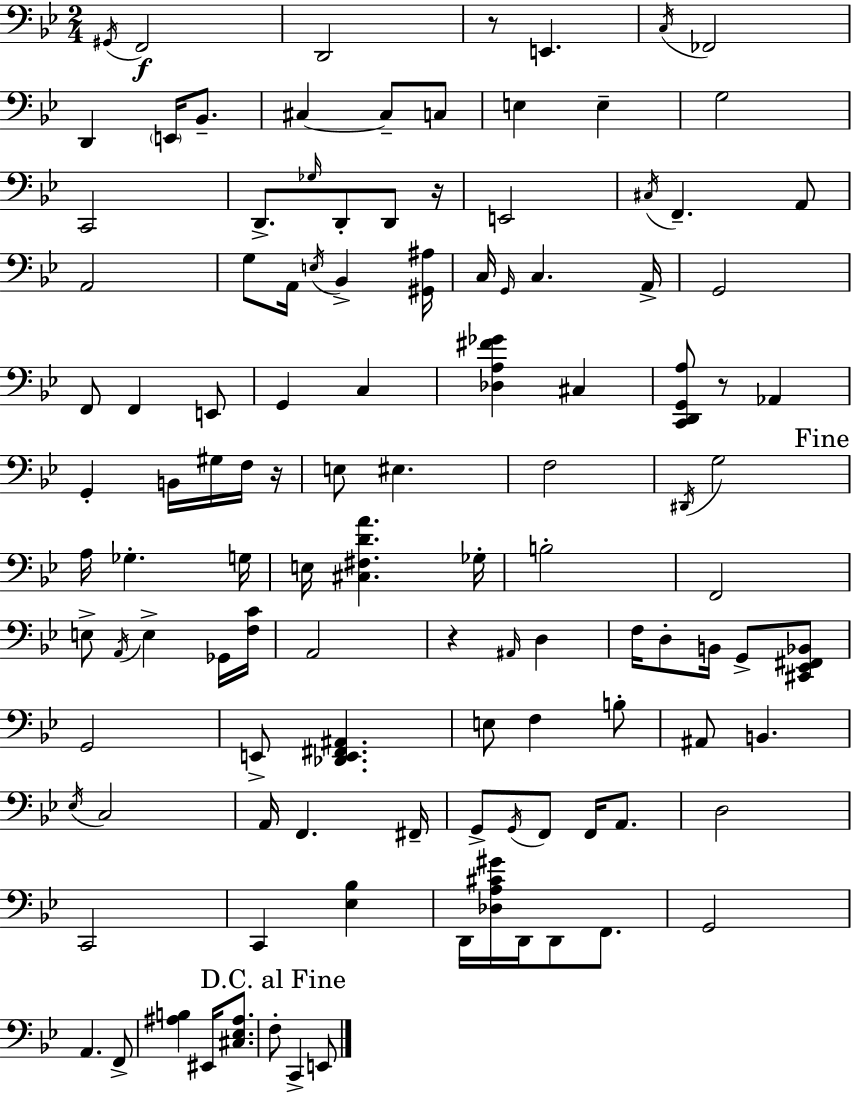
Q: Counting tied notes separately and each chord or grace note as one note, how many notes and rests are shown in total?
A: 115